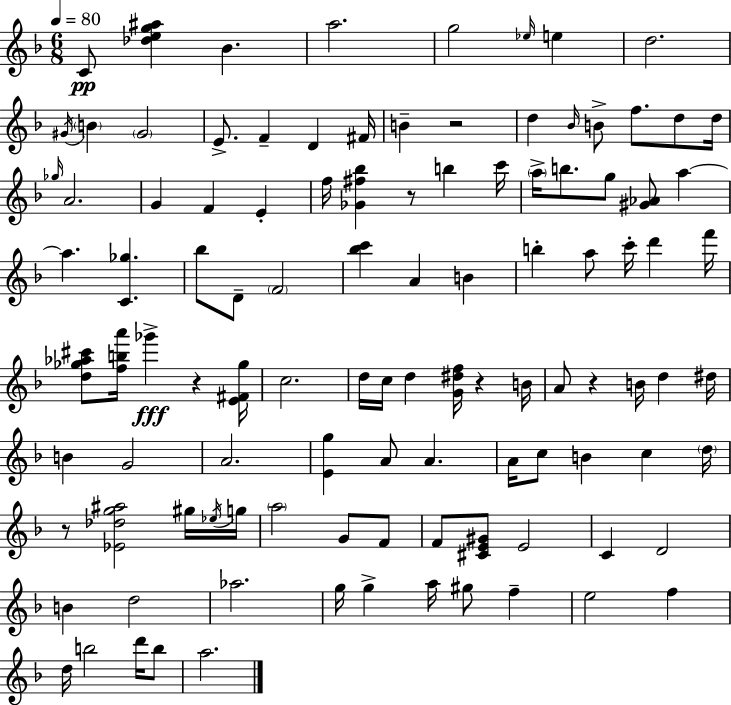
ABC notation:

X:1
T:
M:6/8
L:1/8
Q:1/4=80
K:Dm
!pp!C [_deg^a]2 B3 | a6 | g4 {_e/2} =e2 | d6 |
{/^G/2} =B2 ^G4 | !accent!E3/2 !tenuto!F2 D2 ^F/2 | !tenuto!=B2 z4 | d2 {B/2} !accent!=B f3/2 d d/2 |
{_g/2} A6 | G2 F2 .E2 | f/2 [_G^fb]2 z =b2 c'/2 | !accent!a/2 =b3/2 g [^G_A] =a2- |
a3 [C_g]3 | b !tenuto!D F4 | [bc']2 A2 =B2 | .=b2 a .c'/2 d'2 f'/2 |
[d_g_a^c'] [f=b=a']/2 !fff!!accent!_g'2 z2 [E^F_g]/2 | c6 | d/2 c/2 d2 [G^df]/2 z2 =B/2 | A z2 =B/2 d2 ^d/2 |
=B2 G4 | A6 | [Eg]2 A A3 | A/2 c =B2 c2 d/2 |
z [_E_dg^a]4 ^g/2 {/_e/2} =g/2 | a4 G F | F [^CE^G] E4 | C2 D4 |
=B2 d4 | _a6 | g/2 !accent!g2 a/2 ^g !tenuto!f2 | e4 f2 |
d/2 =b4 d'/2 =b | a6 |]